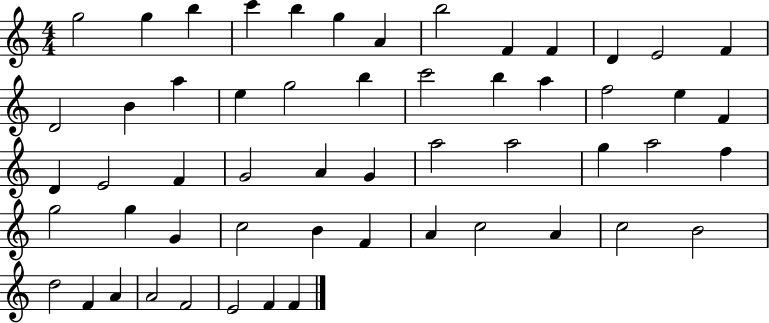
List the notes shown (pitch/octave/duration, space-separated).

G5/h G5/q B5/q C6/q B5/q G5/q A4/q B5/h F4/q F4/q D4/q E4/h F4/q D4/h B4/q A5/q E5/q G5/h B5/q C6/h B5/q A5/q F5/h E5/q F4/q D4/q E4/h F4/q G4/h A4/q G4/q A5/h A5/h G5/q A5/h F5/q G5/h G5/q G4/q C5/h B4/q F4/q A4/q C5/h A4/q C5/h B4/h D5/h F4/q A4/q A4/h F4/h E4/h F4/q F4/q